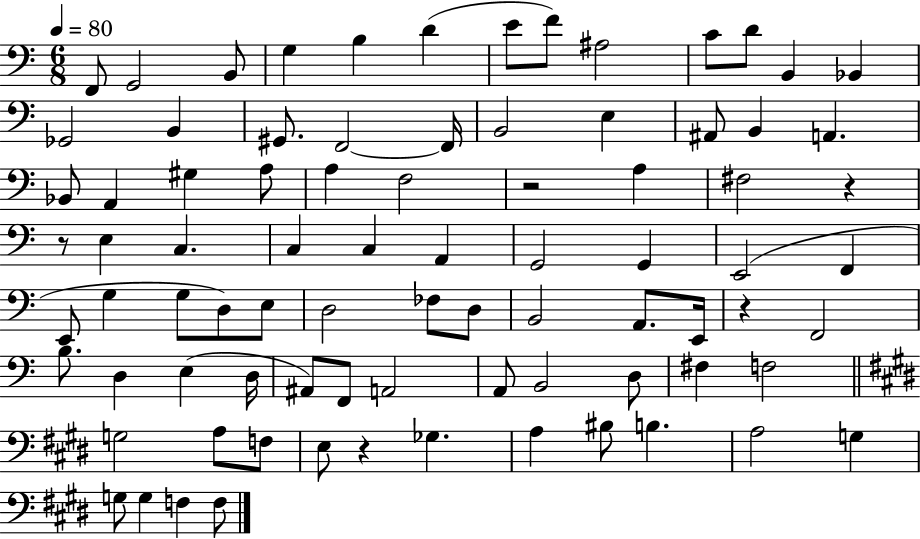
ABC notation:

X:1
T:
M:6/8
L:1/8
Q:1/4=80
K:C clef=bass
F,, G,,4 B,, | G,2 B,2 (D2 | E F) ^A,4 | C D B,,2 _B,,2 |
_G,,4 B,,2 | ^G,,3/2 F,,4- F,,/2 | B,,4 E,2 | ^A,, B,,2 =A,,3 |
_B,, A,,2 ^G,2 A, | A,2 F,4 | z4 A,2 | ^F,4 z2 |
z E,2 C,3 | C,2 C,2 A,,2 | G,,4 G,,2 | (E,,4 F,,2 |
E,, G,2 G, D,) E, | D,4 _F, D, | B,,4 A,,3/2 E,,/2 | z2 F,,4 |
B,3/2 D,2 (E,2 D,/2 | ^A,,) F,, =A,,4 | A,, B,,4 D, | ^F,2 =F,4 ||
K:E clef=bass
=G,4 A, =F, | E, z2 _G,3 | A,2 ^B, =B,3 | A,4 =G,2 |
=G, =G,2 =F,2 =F, |]